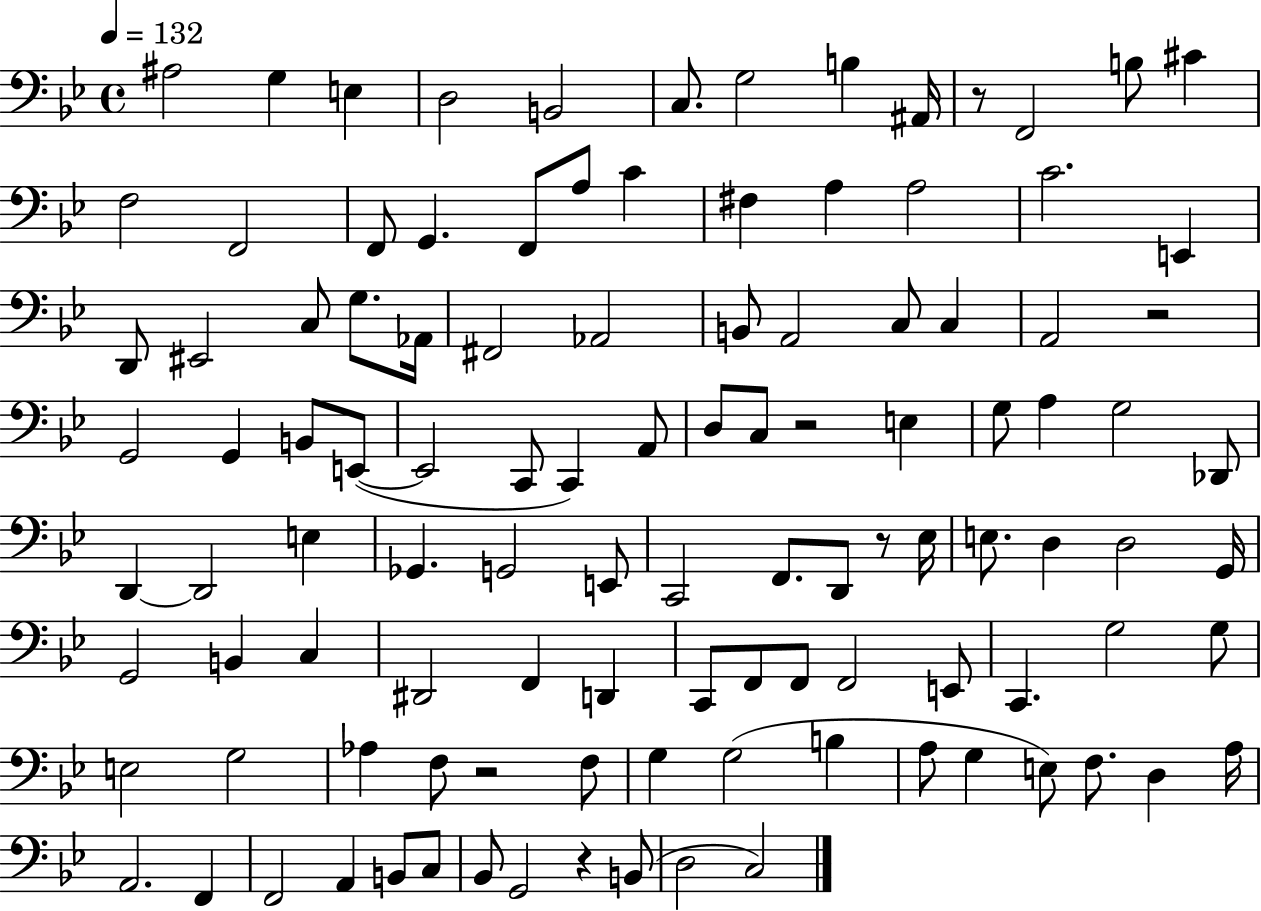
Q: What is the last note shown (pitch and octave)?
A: C3